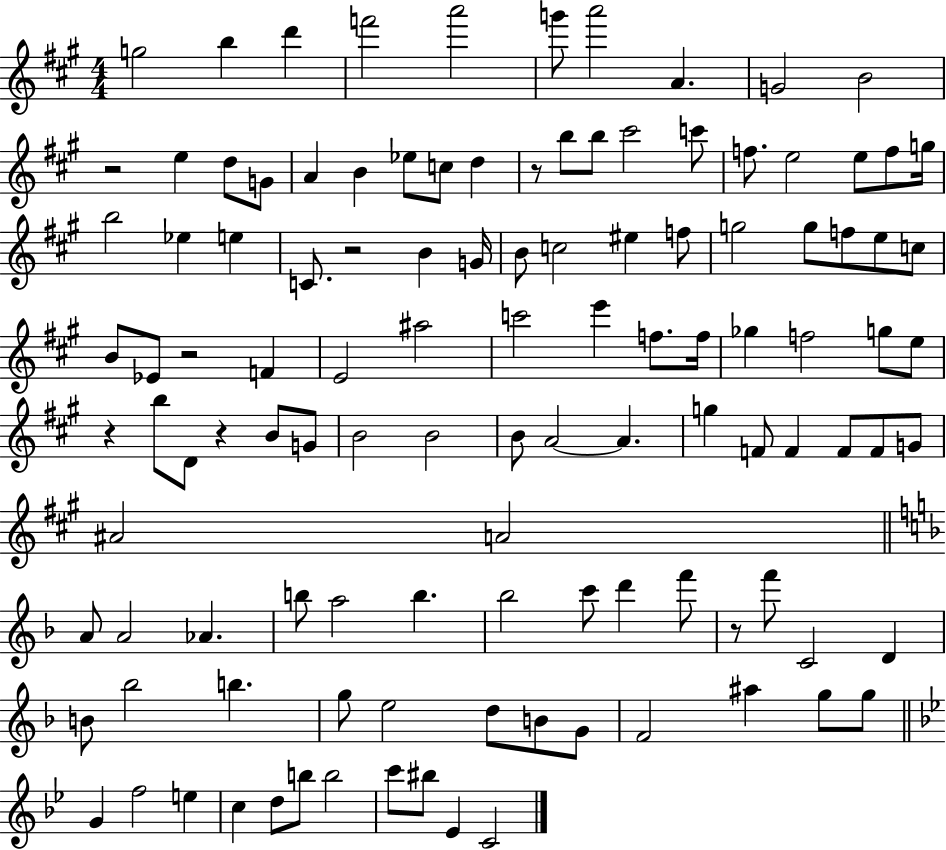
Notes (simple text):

G5/h B5/q D6/q F6/h A6/h G6/e A6/h A4/q. G4/h B4/h R/h E5/q D5/e G4/e A4/q B4/q Eb5/e C5/e D5/q R/e B5/e B5/e C#6/h C6/e F5/e. E5/h E5/e F5/e G5/s B5/h Eb5/q E5/q C4/e. R/h B4/q G4/s B4/e C5/h E#5/q F5/e G5/h G5/e F5/e E5/e C5/e B4/e Eb4/e R/h F4/q E4/h A#5/h C6/h E6/q F5/e. F5/s Gb5/q F5/h G5/e E5/e R/q B5/e D4/e R/q B4/e G4/e B4/h B4/h B4/e A4/h A4/q. G5/q F4/e F4/q F4/e F4/e G4/e A#4/h A4/h A4/e A4/h Ab4/q. B5/e A5/h B5/q. Bb5/h C6/e D6/q F6/e R/e F6/e C4/h D4/q B4/e Bb5/h B5/q. G5/e E5/h D5/e B4/e G4/e F4/h A#5/q G5/e G5/e G4/q F5/h E5/q C5/q D5/e B5/e B5/h C6/e B#5/e Eb4/q C4/h